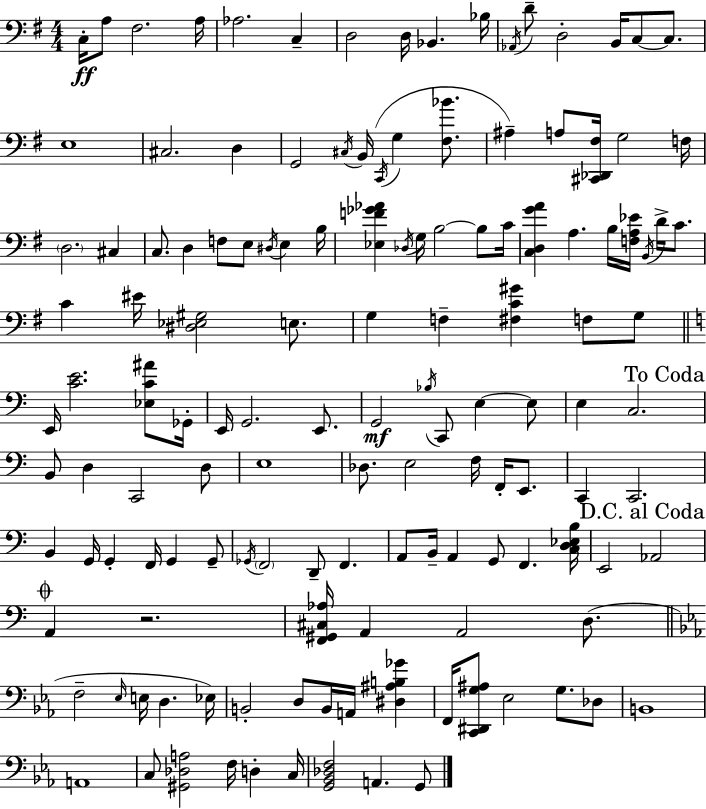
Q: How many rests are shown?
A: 1